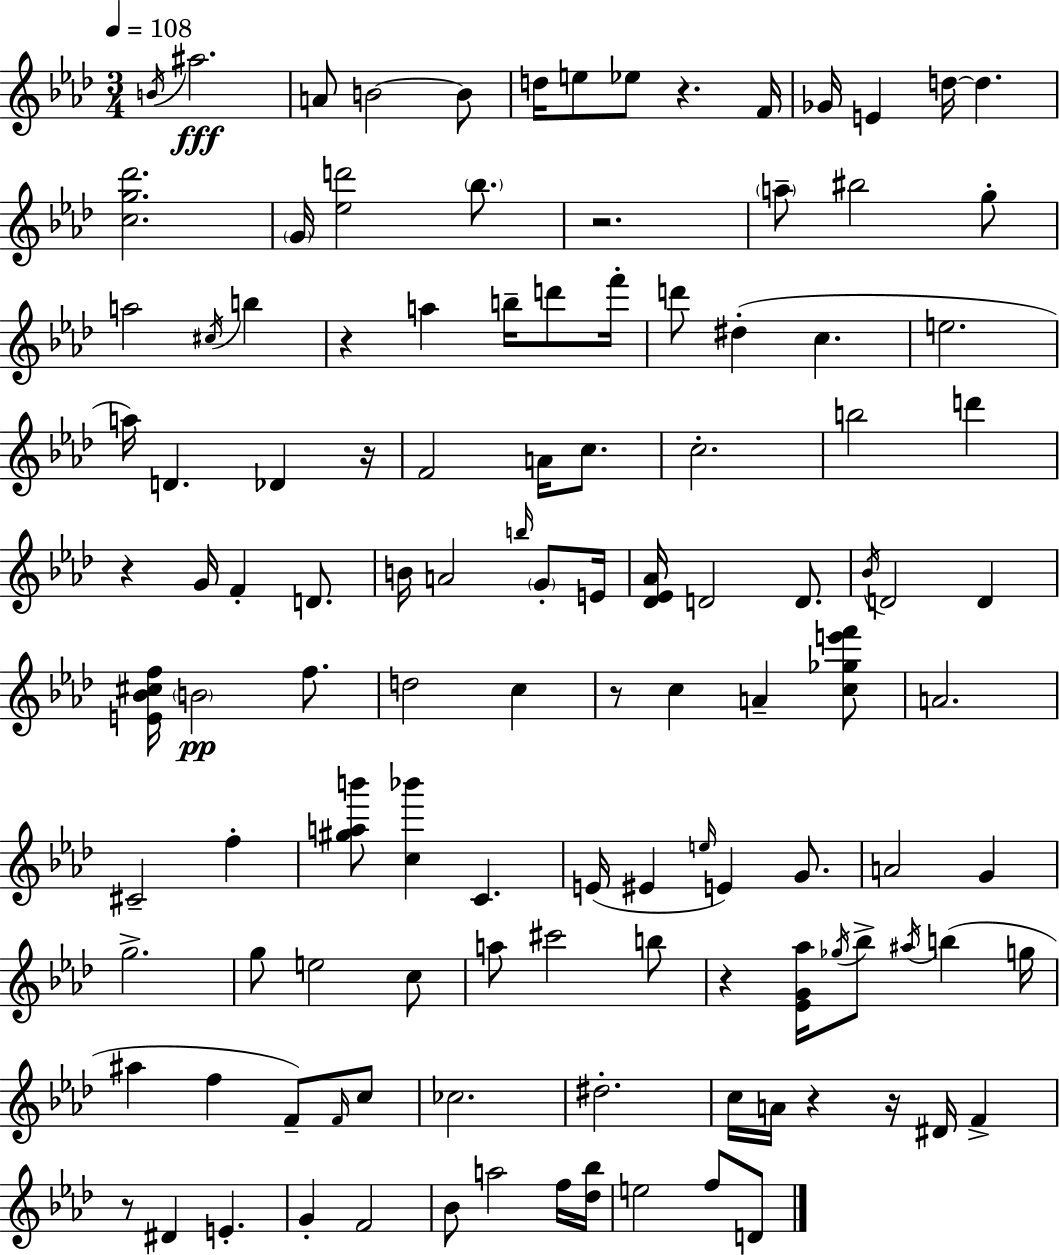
{B4/s} A#5/h. A4/e B4/h B4/e D5/s E5/e Eb5/e R/q. F4/s Gb4/s E4/q D5/s D5/q. [C5,G5,Db6]/h. G4/s [Eb5,D6]/h Bb5/e. R/h. A5/e B#5/h G5/e A5/h {C#5/s} B5/q R/q A5/q B5/s D6/e F6/s D6/e D#5/q C5/q. E5/h. A5/s D4/q. Db4/q R/s F4/h A4/s C5/e. C5/h. B5/h D6/q R/q G4/s F4/q D4/e. B4/s A4/h {B5/s} G4/e E4/s [Db4,Eb4,Ab4]/s D4/h D4/e. {Bb4/s} D4/h D4/q [E4,Bb4,C#5,F5]/s B4/h F5/e. D5/h C5/q R/e C5/q A4/q [C5,Gb5,E6,F6]/e A4/h. C#4/h F5/q [G#5,A5,B6]/e [C5,Bb6]/q C4/q. E4/s E#4/q {E5/s} E4/q G4/e. A4/h G4/q G5/h. G5/e E5/h C5/e A5/e C#6/h B5/e R/q [Eb4,G4,Ab5]/s {Gb5/s} Bb5/e {A#5/s} B5/q G5/s A#5/q F5/q F4/e {F4/s} C5/e Cb5/h. D#5/h. C5/s A4/s R/q R/s D#4/s F4/q R/e D#4/q E4/q. G4/q F4/h Bb4/e A5/h F5/s [Db5,Bb5]/s E5/h F5/e D4/e